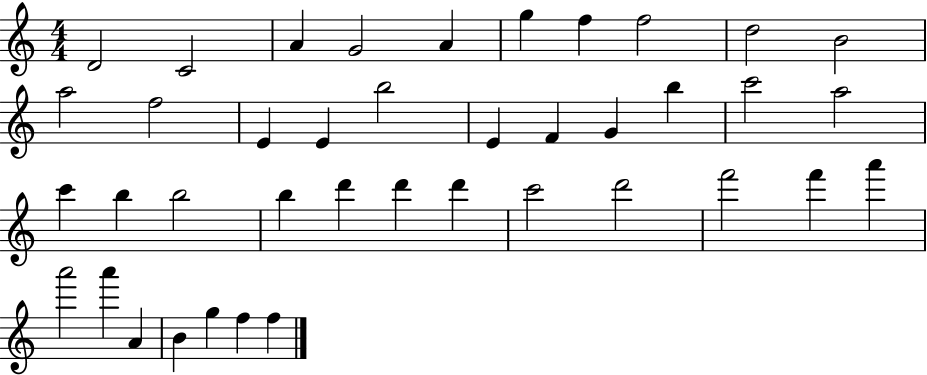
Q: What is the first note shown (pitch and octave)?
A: D4